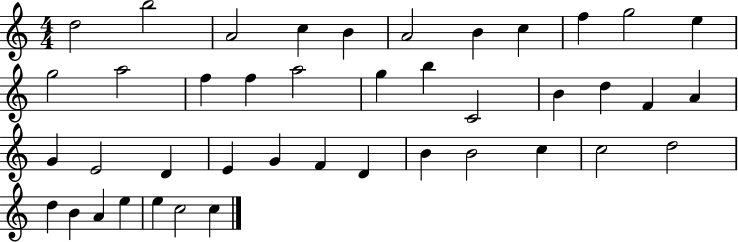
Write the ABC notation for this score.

X:1
T:
M:4/4
L:1/8
K:C
d4 b4 | A4 c2 B2 | A4 B2 c2 | f2 g4 e2 |
g4 a4 | f2 f2 a4 | g2 b2 C4 | B2 d2 F2 A2 |
G2 E4 D2 | E2 G2 F2 D2 | B2 B4 c2 | c4 d4 |
d2 B2 A2 e2 | e2 c4 c2 |]